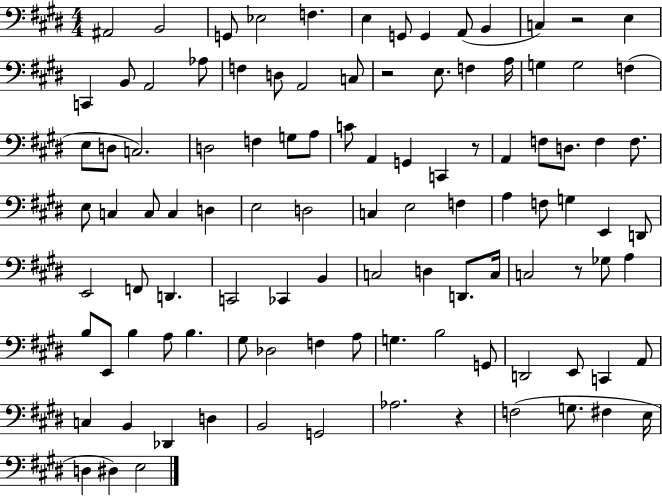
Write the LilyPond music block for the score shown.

{
  \clef bass
  \numericTimeSignature
  \time 4/4
  \key e \major
  ais,2 b,2 | g,8 ees2 f4. | e4 g,8 g,4 a,8( b,4 | c4) r2 e4 | \break c,4 b,8 a,2 aes8 | f4 d8 a,2 c8 | r2 e8. f4 a16 | g4 g2 f4( | \break e8 d8 c2.) | d2 f4 g8 a8 | c'8 a,4 g,4 c,4 r8 | a,4 f8 d8. f4 f8. | \break e8 c4 c8 c4 d4 | e2 d2 | c4 e2 f4 | a4 f8 g4 e,4 d,8 | \break e,2 f,8 d,4. | c,2 ces,4 b,4 | c2 d4 d,8. c16 | c2 r8 ges8 a4 | \break b8 e,8 b4 a8 b4. | gis8 des2 f4 a8 | g4. b2 g,8 | d,2 e,8 c,4 a,8 | \break c4 b,4 des,4 d4 | b,2 g,2 | aes2. r4 | f2( g8. fis4 e16 | \break d4 dis4) e2 | \bar "|."
}